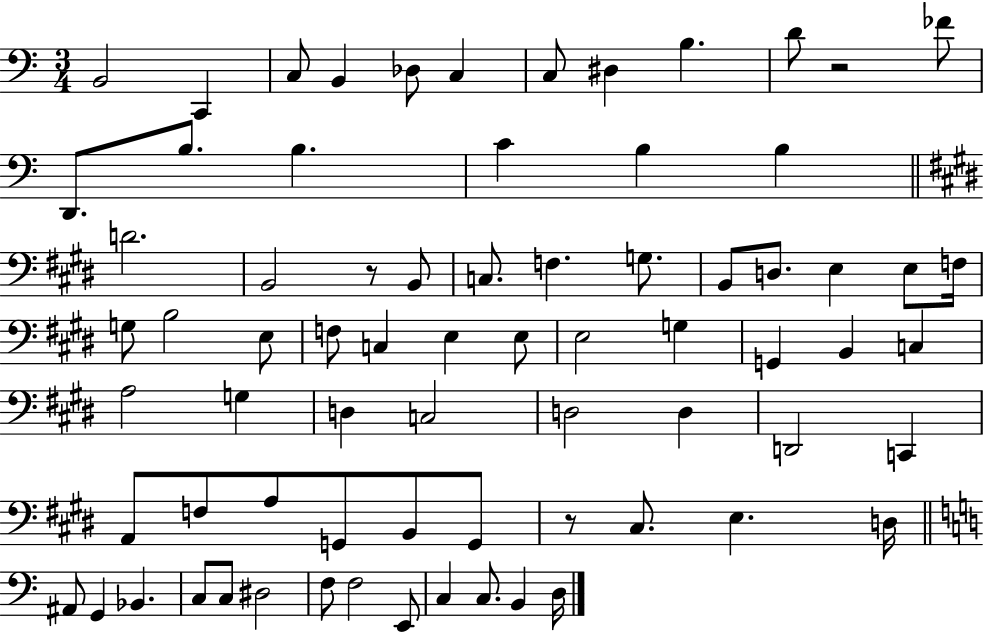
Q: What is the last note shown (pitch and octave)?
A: D3